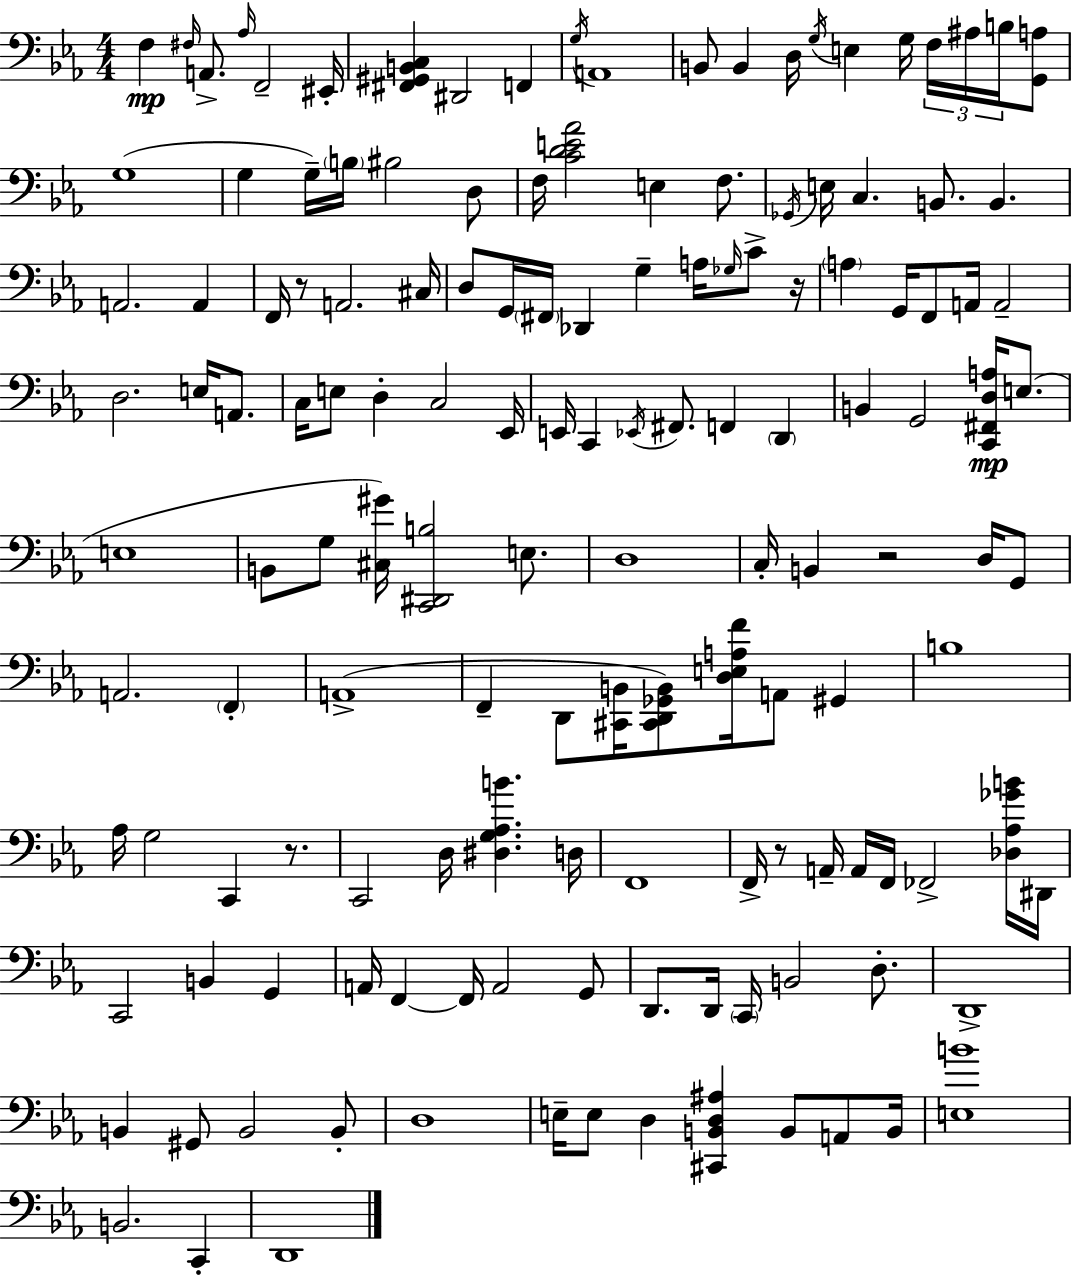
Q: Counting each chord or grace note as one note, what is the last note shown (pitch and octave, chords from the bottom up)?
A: D2